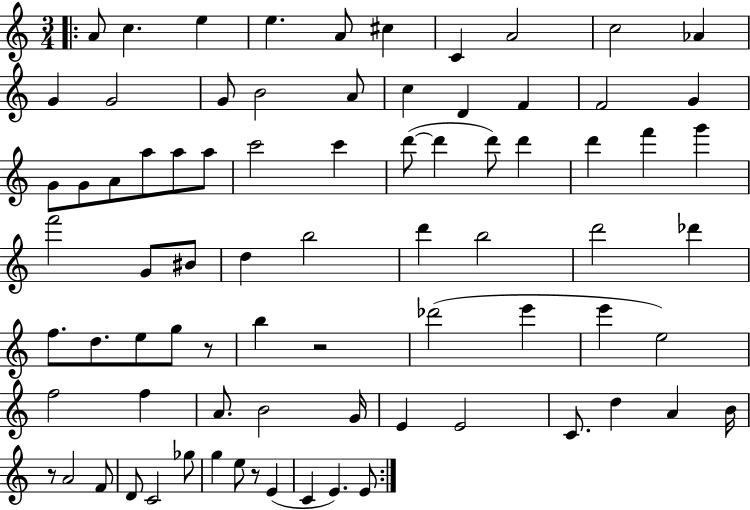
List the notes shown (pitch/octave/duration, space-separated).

A4/e C5/q. E5/q E5/q. A4/e C#5/q C4/q A4/h C5/h Ab4/q G4/q G4/h G4/e B4/h A4/e C5/q D4/q F4/q F4/h G4/q G4/e G4/e A4/e A5/e A5/e A5/e C6/h C6/q D6/e D6/q D6/e D6/q D6/q F6/q G6/q F6/h G4/e B#4/e D5/q B5/h D6/q B5/h D6/h Db6/q F5/e. D5/e. E5/e G5/e R/e B5/q R/h Db6/h E6/q E6/q E5/h F5/h F5/q A4/e. B4/h G4/s E4/q E4/h C4/e. D5/q A4/q B4/s R/e A4/h F4/e D4/e C4/h Gb5/e G5/q E5/e R/e E4/q C4/q E4/q. E4/e